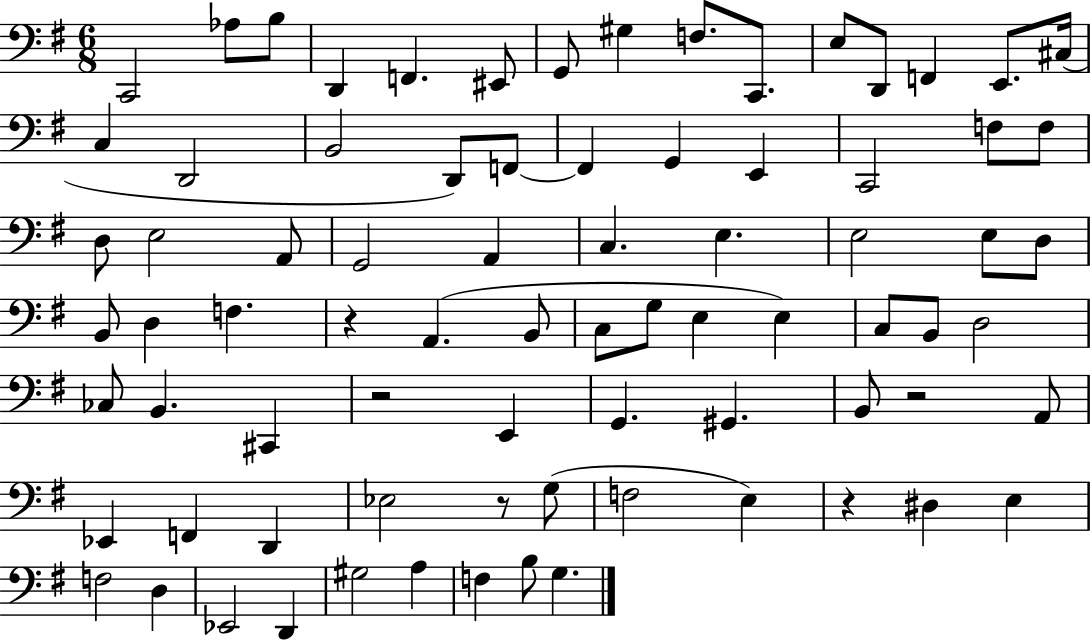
C2/h Ab3/e B3/e D2/q F2/q. E#2/e G2/e G#3/q F3/e. C2/e. E3/e D2/e F2/q E2/e. C#3/s C3/q D2/h B2/h D2/e F2/e F2/q G2/q E2/q C2/h F3/e F3/e D3/e E3/h A2/e G2/h A2/q C3/q. E3/q. E3/h E3/e D3/e B2/e D3/q F3/q. R/q A2/q. B2/e C3/e G3/e E3/q E3/q C3/e B2/e D3/h Cb3/e B2/q. C#2/q R/h E2/q G2/q. G#2/q. B2/e R/h A2/e Eb2/q F2/q D2/q Eb3/h R/e G3/e F3/h E3/q R/q D#3/q E3/q F3/h D3/q Eb2/h D2/q G#3/h A3/q F3/q B3/e G3/q.